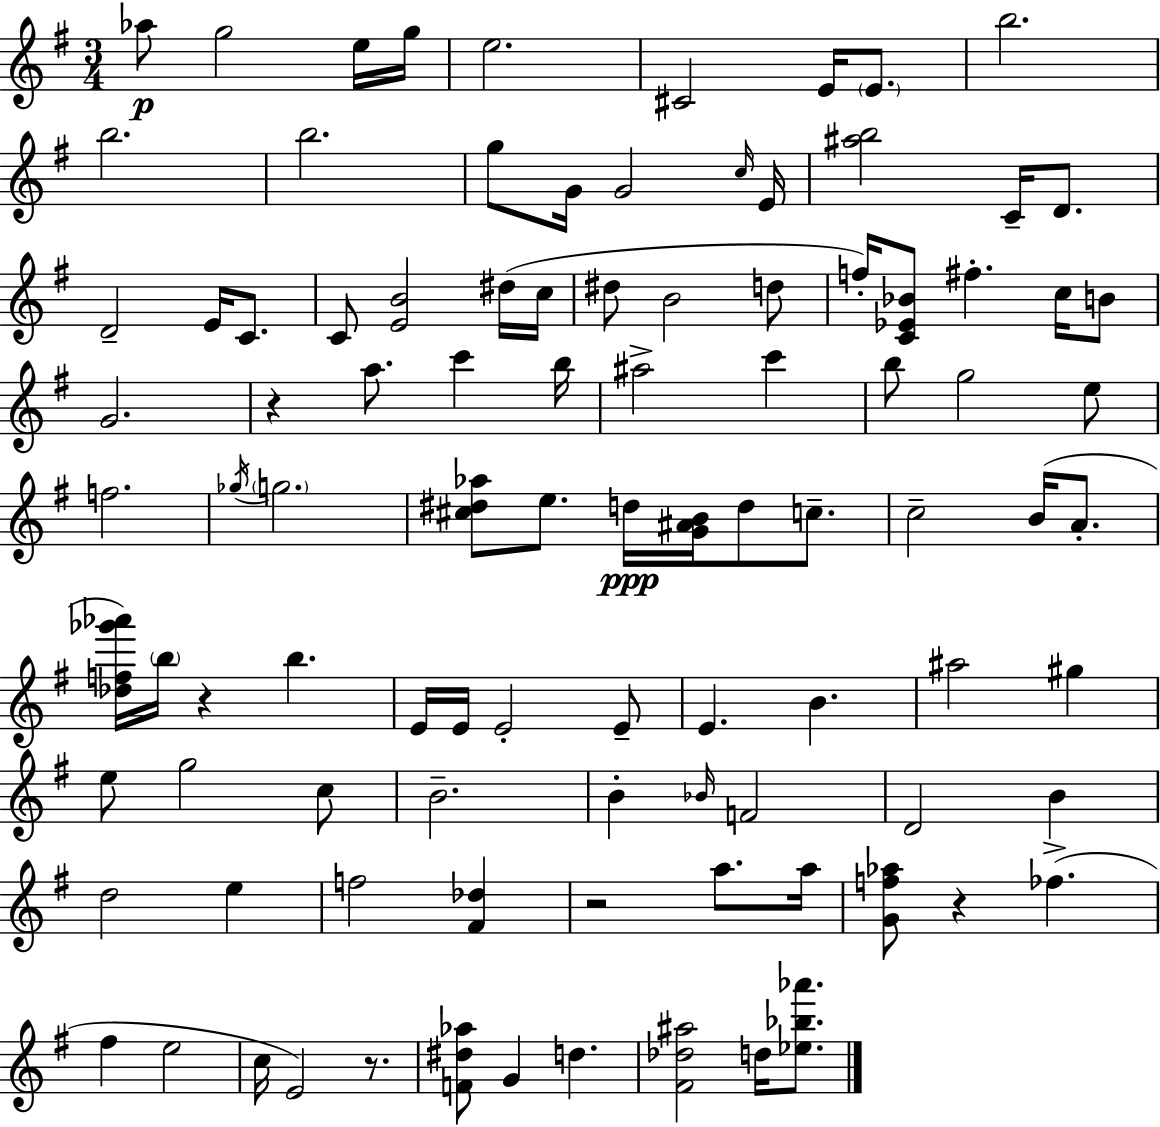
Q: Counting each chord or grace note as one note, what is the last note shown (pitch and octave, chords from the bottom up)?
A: [Eb5,Bb5,Ab6]